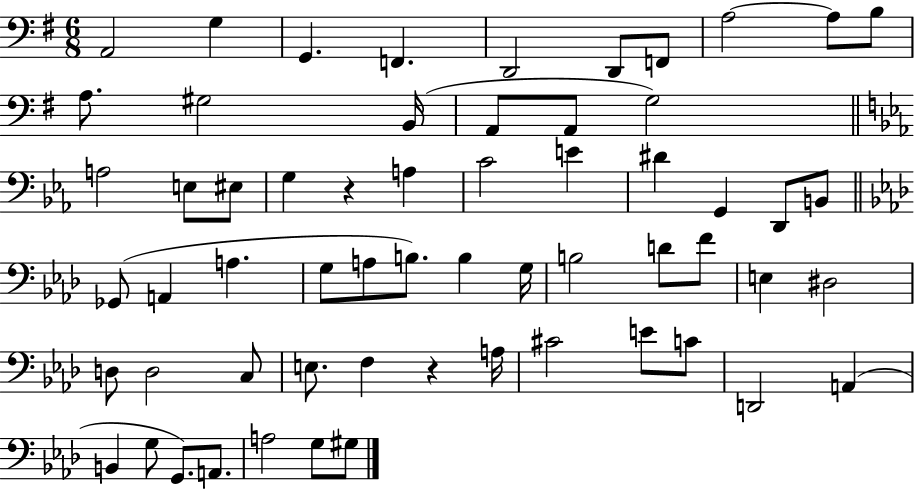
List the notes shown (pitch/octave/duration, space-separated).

A2/h G3/q G2/q. F2/q. D2/h D2/e F2/e A3/h A3/e B3/e A3/e. G#3/h B2/s A2/e A2/e G3/h A3/h E3/e E#3/e G3/q R/q A3/q C4/h E4/q D#4/q G2/q D2/e B2/e Gb2/e A2/q A3/q. G3/e A3/e B3/e. B3/q G3/s B3/h D4/e F4/e E3/q D#3/h D3/e D3/h C3/e E3/e. F3/q R/q A3/s C#4/h E4/e C4/e D2/h A2/q B2/q G3/e G2/e. A2/e. A3/h G3/e G#3/e